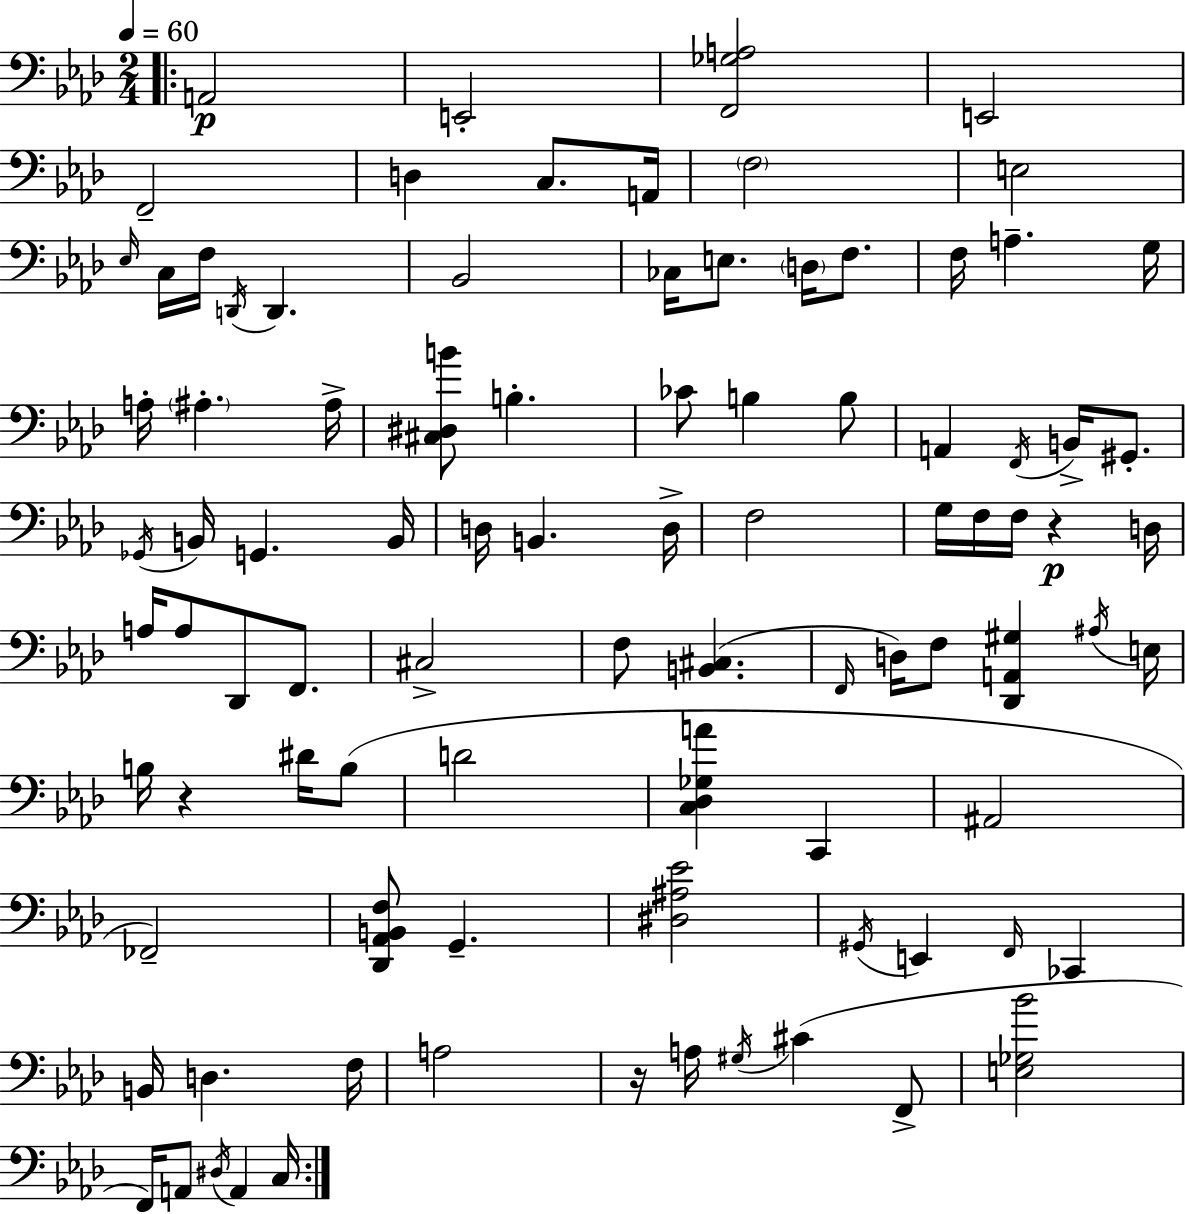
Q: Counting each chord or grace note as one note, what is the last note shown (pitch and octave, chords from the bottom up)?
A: C3